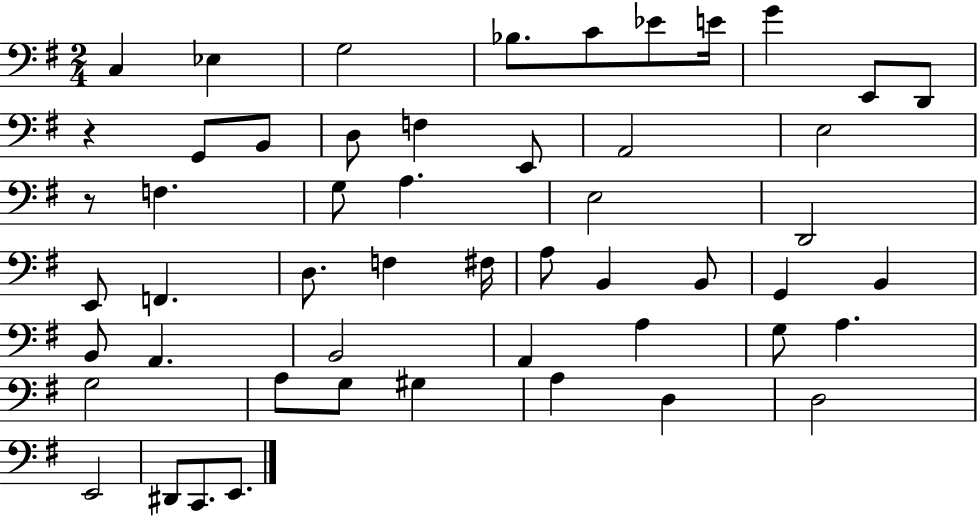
C3/q Eb3/q G3/h Bb3/e. C4/e Eb4/e E4/s G4/q E2/e D2/e R/q G2/e B2/e D3/e F3/q E2/e A2/h E3/h R/e F3/q. G3/e A3/q. E3/h D2/h E2/e F2/q. D3/e. F3/q F#3/s A3/e B2/q B2/e G2/q B2/q B2/e A2/q. B2/h A2/q A3/q G3/e A3/q. G3/h A3/e G3/e G#3/q A3/q D3/q D3/h E2/h D#2/e C2/e. E2/e.